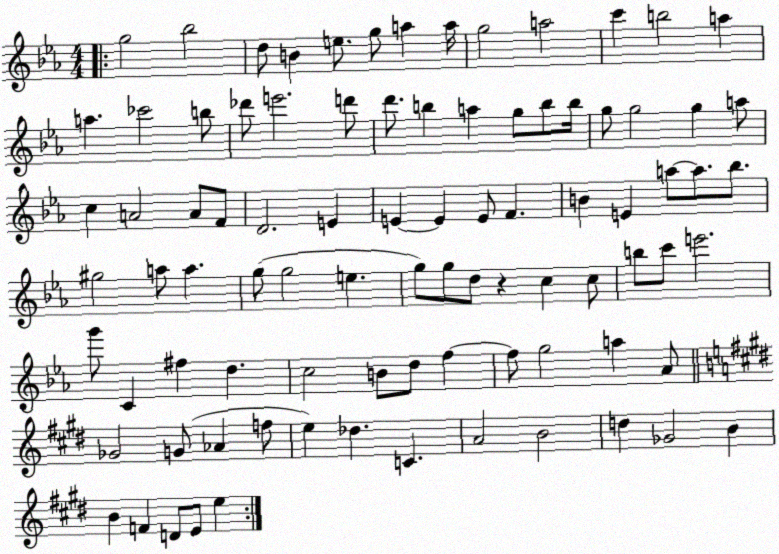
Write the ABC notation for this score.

X:1
T:
M:4/4
L:1/8
K:Eb
|: g4 b4 | d =B2 =e3/2 g =a2 =a/2 | g4 =a4 | c'2 =b4 =a2 |
=a3 _c'4 =b | _d' =e'6 =d' | d'3/2 =b2 =a2 g =b =b/2 | g g4 g2 =a |
c2 =A4 =A F | D6 =E2 | =E2- =E2 =E F3 | =B2 =E2 =a- =a3/2 _b3/2 |
^g4 =a =a3 | (g g4 =e3 | g) g d z2 c2 c | =b c' =e'6 |
g' C2 ^f2 d3 | c4 =B d f2- | f g4 =a2 _A ||
K:E
_G4 (=G _A2 =f | e2) _d3 =C3 | A4 B4 | =d2 _G4 B2 |
B2 =F2 =D E e2 :|